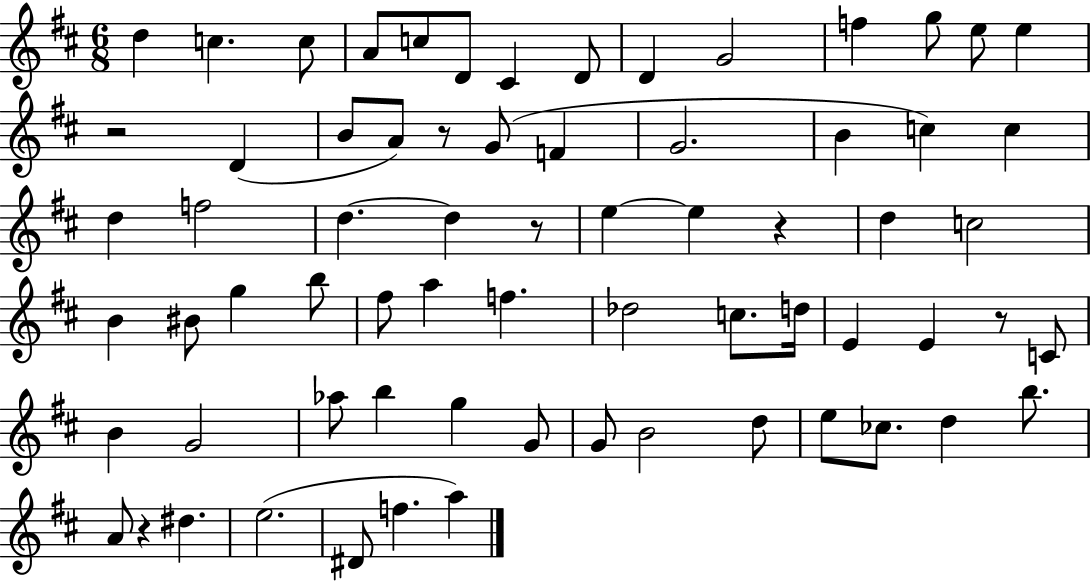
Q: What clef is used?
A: treble